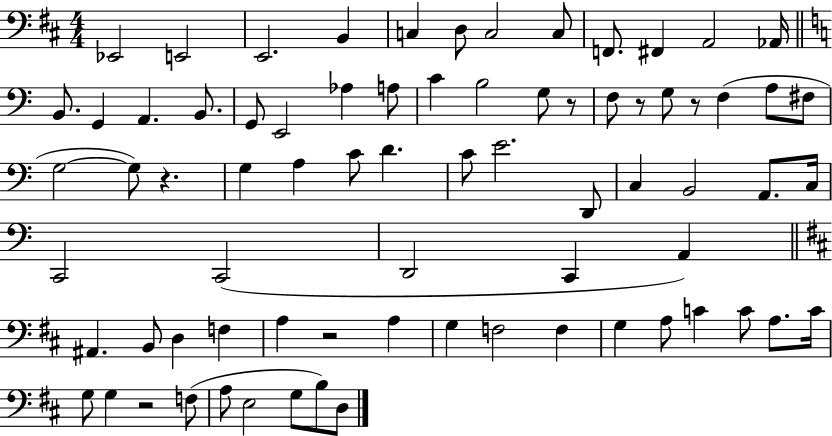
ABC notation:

X:1
T:
M:4/4
L:1/8
K:D clef=bass
_E,,4 =E,,4 | E,,6 B,,2 | =C,2 D, =C,4 =C, | =F,,3/2 ^F,,2 A,,4 _A,,/2 ||
K:Am clef=bass
B,,3/2 G,,2 A,,3 B,,3/2 | G,, E,,4 _A,2 =A, | C2 B,4 G, z | F, z G, z (F,2 A, ^F, |
G,4- G,) z3 | G,2 A,2 C D3 | C E6 D,, | C,2 B,,4 A,,3/2 C,/2 |
C,,4 (C,,4 | D,,4 C,,2 A,,2) ||
K:D clef=bass
^A,,3 B,, D,2 =F,2 | A,2 z4 A,2 | G,2 =F,4 =F,2 | G,2 A, =C2 =C A,3/2 =C/2 |
G, G,2 z4 (=F, | A, E,4 G, B,) D, |]